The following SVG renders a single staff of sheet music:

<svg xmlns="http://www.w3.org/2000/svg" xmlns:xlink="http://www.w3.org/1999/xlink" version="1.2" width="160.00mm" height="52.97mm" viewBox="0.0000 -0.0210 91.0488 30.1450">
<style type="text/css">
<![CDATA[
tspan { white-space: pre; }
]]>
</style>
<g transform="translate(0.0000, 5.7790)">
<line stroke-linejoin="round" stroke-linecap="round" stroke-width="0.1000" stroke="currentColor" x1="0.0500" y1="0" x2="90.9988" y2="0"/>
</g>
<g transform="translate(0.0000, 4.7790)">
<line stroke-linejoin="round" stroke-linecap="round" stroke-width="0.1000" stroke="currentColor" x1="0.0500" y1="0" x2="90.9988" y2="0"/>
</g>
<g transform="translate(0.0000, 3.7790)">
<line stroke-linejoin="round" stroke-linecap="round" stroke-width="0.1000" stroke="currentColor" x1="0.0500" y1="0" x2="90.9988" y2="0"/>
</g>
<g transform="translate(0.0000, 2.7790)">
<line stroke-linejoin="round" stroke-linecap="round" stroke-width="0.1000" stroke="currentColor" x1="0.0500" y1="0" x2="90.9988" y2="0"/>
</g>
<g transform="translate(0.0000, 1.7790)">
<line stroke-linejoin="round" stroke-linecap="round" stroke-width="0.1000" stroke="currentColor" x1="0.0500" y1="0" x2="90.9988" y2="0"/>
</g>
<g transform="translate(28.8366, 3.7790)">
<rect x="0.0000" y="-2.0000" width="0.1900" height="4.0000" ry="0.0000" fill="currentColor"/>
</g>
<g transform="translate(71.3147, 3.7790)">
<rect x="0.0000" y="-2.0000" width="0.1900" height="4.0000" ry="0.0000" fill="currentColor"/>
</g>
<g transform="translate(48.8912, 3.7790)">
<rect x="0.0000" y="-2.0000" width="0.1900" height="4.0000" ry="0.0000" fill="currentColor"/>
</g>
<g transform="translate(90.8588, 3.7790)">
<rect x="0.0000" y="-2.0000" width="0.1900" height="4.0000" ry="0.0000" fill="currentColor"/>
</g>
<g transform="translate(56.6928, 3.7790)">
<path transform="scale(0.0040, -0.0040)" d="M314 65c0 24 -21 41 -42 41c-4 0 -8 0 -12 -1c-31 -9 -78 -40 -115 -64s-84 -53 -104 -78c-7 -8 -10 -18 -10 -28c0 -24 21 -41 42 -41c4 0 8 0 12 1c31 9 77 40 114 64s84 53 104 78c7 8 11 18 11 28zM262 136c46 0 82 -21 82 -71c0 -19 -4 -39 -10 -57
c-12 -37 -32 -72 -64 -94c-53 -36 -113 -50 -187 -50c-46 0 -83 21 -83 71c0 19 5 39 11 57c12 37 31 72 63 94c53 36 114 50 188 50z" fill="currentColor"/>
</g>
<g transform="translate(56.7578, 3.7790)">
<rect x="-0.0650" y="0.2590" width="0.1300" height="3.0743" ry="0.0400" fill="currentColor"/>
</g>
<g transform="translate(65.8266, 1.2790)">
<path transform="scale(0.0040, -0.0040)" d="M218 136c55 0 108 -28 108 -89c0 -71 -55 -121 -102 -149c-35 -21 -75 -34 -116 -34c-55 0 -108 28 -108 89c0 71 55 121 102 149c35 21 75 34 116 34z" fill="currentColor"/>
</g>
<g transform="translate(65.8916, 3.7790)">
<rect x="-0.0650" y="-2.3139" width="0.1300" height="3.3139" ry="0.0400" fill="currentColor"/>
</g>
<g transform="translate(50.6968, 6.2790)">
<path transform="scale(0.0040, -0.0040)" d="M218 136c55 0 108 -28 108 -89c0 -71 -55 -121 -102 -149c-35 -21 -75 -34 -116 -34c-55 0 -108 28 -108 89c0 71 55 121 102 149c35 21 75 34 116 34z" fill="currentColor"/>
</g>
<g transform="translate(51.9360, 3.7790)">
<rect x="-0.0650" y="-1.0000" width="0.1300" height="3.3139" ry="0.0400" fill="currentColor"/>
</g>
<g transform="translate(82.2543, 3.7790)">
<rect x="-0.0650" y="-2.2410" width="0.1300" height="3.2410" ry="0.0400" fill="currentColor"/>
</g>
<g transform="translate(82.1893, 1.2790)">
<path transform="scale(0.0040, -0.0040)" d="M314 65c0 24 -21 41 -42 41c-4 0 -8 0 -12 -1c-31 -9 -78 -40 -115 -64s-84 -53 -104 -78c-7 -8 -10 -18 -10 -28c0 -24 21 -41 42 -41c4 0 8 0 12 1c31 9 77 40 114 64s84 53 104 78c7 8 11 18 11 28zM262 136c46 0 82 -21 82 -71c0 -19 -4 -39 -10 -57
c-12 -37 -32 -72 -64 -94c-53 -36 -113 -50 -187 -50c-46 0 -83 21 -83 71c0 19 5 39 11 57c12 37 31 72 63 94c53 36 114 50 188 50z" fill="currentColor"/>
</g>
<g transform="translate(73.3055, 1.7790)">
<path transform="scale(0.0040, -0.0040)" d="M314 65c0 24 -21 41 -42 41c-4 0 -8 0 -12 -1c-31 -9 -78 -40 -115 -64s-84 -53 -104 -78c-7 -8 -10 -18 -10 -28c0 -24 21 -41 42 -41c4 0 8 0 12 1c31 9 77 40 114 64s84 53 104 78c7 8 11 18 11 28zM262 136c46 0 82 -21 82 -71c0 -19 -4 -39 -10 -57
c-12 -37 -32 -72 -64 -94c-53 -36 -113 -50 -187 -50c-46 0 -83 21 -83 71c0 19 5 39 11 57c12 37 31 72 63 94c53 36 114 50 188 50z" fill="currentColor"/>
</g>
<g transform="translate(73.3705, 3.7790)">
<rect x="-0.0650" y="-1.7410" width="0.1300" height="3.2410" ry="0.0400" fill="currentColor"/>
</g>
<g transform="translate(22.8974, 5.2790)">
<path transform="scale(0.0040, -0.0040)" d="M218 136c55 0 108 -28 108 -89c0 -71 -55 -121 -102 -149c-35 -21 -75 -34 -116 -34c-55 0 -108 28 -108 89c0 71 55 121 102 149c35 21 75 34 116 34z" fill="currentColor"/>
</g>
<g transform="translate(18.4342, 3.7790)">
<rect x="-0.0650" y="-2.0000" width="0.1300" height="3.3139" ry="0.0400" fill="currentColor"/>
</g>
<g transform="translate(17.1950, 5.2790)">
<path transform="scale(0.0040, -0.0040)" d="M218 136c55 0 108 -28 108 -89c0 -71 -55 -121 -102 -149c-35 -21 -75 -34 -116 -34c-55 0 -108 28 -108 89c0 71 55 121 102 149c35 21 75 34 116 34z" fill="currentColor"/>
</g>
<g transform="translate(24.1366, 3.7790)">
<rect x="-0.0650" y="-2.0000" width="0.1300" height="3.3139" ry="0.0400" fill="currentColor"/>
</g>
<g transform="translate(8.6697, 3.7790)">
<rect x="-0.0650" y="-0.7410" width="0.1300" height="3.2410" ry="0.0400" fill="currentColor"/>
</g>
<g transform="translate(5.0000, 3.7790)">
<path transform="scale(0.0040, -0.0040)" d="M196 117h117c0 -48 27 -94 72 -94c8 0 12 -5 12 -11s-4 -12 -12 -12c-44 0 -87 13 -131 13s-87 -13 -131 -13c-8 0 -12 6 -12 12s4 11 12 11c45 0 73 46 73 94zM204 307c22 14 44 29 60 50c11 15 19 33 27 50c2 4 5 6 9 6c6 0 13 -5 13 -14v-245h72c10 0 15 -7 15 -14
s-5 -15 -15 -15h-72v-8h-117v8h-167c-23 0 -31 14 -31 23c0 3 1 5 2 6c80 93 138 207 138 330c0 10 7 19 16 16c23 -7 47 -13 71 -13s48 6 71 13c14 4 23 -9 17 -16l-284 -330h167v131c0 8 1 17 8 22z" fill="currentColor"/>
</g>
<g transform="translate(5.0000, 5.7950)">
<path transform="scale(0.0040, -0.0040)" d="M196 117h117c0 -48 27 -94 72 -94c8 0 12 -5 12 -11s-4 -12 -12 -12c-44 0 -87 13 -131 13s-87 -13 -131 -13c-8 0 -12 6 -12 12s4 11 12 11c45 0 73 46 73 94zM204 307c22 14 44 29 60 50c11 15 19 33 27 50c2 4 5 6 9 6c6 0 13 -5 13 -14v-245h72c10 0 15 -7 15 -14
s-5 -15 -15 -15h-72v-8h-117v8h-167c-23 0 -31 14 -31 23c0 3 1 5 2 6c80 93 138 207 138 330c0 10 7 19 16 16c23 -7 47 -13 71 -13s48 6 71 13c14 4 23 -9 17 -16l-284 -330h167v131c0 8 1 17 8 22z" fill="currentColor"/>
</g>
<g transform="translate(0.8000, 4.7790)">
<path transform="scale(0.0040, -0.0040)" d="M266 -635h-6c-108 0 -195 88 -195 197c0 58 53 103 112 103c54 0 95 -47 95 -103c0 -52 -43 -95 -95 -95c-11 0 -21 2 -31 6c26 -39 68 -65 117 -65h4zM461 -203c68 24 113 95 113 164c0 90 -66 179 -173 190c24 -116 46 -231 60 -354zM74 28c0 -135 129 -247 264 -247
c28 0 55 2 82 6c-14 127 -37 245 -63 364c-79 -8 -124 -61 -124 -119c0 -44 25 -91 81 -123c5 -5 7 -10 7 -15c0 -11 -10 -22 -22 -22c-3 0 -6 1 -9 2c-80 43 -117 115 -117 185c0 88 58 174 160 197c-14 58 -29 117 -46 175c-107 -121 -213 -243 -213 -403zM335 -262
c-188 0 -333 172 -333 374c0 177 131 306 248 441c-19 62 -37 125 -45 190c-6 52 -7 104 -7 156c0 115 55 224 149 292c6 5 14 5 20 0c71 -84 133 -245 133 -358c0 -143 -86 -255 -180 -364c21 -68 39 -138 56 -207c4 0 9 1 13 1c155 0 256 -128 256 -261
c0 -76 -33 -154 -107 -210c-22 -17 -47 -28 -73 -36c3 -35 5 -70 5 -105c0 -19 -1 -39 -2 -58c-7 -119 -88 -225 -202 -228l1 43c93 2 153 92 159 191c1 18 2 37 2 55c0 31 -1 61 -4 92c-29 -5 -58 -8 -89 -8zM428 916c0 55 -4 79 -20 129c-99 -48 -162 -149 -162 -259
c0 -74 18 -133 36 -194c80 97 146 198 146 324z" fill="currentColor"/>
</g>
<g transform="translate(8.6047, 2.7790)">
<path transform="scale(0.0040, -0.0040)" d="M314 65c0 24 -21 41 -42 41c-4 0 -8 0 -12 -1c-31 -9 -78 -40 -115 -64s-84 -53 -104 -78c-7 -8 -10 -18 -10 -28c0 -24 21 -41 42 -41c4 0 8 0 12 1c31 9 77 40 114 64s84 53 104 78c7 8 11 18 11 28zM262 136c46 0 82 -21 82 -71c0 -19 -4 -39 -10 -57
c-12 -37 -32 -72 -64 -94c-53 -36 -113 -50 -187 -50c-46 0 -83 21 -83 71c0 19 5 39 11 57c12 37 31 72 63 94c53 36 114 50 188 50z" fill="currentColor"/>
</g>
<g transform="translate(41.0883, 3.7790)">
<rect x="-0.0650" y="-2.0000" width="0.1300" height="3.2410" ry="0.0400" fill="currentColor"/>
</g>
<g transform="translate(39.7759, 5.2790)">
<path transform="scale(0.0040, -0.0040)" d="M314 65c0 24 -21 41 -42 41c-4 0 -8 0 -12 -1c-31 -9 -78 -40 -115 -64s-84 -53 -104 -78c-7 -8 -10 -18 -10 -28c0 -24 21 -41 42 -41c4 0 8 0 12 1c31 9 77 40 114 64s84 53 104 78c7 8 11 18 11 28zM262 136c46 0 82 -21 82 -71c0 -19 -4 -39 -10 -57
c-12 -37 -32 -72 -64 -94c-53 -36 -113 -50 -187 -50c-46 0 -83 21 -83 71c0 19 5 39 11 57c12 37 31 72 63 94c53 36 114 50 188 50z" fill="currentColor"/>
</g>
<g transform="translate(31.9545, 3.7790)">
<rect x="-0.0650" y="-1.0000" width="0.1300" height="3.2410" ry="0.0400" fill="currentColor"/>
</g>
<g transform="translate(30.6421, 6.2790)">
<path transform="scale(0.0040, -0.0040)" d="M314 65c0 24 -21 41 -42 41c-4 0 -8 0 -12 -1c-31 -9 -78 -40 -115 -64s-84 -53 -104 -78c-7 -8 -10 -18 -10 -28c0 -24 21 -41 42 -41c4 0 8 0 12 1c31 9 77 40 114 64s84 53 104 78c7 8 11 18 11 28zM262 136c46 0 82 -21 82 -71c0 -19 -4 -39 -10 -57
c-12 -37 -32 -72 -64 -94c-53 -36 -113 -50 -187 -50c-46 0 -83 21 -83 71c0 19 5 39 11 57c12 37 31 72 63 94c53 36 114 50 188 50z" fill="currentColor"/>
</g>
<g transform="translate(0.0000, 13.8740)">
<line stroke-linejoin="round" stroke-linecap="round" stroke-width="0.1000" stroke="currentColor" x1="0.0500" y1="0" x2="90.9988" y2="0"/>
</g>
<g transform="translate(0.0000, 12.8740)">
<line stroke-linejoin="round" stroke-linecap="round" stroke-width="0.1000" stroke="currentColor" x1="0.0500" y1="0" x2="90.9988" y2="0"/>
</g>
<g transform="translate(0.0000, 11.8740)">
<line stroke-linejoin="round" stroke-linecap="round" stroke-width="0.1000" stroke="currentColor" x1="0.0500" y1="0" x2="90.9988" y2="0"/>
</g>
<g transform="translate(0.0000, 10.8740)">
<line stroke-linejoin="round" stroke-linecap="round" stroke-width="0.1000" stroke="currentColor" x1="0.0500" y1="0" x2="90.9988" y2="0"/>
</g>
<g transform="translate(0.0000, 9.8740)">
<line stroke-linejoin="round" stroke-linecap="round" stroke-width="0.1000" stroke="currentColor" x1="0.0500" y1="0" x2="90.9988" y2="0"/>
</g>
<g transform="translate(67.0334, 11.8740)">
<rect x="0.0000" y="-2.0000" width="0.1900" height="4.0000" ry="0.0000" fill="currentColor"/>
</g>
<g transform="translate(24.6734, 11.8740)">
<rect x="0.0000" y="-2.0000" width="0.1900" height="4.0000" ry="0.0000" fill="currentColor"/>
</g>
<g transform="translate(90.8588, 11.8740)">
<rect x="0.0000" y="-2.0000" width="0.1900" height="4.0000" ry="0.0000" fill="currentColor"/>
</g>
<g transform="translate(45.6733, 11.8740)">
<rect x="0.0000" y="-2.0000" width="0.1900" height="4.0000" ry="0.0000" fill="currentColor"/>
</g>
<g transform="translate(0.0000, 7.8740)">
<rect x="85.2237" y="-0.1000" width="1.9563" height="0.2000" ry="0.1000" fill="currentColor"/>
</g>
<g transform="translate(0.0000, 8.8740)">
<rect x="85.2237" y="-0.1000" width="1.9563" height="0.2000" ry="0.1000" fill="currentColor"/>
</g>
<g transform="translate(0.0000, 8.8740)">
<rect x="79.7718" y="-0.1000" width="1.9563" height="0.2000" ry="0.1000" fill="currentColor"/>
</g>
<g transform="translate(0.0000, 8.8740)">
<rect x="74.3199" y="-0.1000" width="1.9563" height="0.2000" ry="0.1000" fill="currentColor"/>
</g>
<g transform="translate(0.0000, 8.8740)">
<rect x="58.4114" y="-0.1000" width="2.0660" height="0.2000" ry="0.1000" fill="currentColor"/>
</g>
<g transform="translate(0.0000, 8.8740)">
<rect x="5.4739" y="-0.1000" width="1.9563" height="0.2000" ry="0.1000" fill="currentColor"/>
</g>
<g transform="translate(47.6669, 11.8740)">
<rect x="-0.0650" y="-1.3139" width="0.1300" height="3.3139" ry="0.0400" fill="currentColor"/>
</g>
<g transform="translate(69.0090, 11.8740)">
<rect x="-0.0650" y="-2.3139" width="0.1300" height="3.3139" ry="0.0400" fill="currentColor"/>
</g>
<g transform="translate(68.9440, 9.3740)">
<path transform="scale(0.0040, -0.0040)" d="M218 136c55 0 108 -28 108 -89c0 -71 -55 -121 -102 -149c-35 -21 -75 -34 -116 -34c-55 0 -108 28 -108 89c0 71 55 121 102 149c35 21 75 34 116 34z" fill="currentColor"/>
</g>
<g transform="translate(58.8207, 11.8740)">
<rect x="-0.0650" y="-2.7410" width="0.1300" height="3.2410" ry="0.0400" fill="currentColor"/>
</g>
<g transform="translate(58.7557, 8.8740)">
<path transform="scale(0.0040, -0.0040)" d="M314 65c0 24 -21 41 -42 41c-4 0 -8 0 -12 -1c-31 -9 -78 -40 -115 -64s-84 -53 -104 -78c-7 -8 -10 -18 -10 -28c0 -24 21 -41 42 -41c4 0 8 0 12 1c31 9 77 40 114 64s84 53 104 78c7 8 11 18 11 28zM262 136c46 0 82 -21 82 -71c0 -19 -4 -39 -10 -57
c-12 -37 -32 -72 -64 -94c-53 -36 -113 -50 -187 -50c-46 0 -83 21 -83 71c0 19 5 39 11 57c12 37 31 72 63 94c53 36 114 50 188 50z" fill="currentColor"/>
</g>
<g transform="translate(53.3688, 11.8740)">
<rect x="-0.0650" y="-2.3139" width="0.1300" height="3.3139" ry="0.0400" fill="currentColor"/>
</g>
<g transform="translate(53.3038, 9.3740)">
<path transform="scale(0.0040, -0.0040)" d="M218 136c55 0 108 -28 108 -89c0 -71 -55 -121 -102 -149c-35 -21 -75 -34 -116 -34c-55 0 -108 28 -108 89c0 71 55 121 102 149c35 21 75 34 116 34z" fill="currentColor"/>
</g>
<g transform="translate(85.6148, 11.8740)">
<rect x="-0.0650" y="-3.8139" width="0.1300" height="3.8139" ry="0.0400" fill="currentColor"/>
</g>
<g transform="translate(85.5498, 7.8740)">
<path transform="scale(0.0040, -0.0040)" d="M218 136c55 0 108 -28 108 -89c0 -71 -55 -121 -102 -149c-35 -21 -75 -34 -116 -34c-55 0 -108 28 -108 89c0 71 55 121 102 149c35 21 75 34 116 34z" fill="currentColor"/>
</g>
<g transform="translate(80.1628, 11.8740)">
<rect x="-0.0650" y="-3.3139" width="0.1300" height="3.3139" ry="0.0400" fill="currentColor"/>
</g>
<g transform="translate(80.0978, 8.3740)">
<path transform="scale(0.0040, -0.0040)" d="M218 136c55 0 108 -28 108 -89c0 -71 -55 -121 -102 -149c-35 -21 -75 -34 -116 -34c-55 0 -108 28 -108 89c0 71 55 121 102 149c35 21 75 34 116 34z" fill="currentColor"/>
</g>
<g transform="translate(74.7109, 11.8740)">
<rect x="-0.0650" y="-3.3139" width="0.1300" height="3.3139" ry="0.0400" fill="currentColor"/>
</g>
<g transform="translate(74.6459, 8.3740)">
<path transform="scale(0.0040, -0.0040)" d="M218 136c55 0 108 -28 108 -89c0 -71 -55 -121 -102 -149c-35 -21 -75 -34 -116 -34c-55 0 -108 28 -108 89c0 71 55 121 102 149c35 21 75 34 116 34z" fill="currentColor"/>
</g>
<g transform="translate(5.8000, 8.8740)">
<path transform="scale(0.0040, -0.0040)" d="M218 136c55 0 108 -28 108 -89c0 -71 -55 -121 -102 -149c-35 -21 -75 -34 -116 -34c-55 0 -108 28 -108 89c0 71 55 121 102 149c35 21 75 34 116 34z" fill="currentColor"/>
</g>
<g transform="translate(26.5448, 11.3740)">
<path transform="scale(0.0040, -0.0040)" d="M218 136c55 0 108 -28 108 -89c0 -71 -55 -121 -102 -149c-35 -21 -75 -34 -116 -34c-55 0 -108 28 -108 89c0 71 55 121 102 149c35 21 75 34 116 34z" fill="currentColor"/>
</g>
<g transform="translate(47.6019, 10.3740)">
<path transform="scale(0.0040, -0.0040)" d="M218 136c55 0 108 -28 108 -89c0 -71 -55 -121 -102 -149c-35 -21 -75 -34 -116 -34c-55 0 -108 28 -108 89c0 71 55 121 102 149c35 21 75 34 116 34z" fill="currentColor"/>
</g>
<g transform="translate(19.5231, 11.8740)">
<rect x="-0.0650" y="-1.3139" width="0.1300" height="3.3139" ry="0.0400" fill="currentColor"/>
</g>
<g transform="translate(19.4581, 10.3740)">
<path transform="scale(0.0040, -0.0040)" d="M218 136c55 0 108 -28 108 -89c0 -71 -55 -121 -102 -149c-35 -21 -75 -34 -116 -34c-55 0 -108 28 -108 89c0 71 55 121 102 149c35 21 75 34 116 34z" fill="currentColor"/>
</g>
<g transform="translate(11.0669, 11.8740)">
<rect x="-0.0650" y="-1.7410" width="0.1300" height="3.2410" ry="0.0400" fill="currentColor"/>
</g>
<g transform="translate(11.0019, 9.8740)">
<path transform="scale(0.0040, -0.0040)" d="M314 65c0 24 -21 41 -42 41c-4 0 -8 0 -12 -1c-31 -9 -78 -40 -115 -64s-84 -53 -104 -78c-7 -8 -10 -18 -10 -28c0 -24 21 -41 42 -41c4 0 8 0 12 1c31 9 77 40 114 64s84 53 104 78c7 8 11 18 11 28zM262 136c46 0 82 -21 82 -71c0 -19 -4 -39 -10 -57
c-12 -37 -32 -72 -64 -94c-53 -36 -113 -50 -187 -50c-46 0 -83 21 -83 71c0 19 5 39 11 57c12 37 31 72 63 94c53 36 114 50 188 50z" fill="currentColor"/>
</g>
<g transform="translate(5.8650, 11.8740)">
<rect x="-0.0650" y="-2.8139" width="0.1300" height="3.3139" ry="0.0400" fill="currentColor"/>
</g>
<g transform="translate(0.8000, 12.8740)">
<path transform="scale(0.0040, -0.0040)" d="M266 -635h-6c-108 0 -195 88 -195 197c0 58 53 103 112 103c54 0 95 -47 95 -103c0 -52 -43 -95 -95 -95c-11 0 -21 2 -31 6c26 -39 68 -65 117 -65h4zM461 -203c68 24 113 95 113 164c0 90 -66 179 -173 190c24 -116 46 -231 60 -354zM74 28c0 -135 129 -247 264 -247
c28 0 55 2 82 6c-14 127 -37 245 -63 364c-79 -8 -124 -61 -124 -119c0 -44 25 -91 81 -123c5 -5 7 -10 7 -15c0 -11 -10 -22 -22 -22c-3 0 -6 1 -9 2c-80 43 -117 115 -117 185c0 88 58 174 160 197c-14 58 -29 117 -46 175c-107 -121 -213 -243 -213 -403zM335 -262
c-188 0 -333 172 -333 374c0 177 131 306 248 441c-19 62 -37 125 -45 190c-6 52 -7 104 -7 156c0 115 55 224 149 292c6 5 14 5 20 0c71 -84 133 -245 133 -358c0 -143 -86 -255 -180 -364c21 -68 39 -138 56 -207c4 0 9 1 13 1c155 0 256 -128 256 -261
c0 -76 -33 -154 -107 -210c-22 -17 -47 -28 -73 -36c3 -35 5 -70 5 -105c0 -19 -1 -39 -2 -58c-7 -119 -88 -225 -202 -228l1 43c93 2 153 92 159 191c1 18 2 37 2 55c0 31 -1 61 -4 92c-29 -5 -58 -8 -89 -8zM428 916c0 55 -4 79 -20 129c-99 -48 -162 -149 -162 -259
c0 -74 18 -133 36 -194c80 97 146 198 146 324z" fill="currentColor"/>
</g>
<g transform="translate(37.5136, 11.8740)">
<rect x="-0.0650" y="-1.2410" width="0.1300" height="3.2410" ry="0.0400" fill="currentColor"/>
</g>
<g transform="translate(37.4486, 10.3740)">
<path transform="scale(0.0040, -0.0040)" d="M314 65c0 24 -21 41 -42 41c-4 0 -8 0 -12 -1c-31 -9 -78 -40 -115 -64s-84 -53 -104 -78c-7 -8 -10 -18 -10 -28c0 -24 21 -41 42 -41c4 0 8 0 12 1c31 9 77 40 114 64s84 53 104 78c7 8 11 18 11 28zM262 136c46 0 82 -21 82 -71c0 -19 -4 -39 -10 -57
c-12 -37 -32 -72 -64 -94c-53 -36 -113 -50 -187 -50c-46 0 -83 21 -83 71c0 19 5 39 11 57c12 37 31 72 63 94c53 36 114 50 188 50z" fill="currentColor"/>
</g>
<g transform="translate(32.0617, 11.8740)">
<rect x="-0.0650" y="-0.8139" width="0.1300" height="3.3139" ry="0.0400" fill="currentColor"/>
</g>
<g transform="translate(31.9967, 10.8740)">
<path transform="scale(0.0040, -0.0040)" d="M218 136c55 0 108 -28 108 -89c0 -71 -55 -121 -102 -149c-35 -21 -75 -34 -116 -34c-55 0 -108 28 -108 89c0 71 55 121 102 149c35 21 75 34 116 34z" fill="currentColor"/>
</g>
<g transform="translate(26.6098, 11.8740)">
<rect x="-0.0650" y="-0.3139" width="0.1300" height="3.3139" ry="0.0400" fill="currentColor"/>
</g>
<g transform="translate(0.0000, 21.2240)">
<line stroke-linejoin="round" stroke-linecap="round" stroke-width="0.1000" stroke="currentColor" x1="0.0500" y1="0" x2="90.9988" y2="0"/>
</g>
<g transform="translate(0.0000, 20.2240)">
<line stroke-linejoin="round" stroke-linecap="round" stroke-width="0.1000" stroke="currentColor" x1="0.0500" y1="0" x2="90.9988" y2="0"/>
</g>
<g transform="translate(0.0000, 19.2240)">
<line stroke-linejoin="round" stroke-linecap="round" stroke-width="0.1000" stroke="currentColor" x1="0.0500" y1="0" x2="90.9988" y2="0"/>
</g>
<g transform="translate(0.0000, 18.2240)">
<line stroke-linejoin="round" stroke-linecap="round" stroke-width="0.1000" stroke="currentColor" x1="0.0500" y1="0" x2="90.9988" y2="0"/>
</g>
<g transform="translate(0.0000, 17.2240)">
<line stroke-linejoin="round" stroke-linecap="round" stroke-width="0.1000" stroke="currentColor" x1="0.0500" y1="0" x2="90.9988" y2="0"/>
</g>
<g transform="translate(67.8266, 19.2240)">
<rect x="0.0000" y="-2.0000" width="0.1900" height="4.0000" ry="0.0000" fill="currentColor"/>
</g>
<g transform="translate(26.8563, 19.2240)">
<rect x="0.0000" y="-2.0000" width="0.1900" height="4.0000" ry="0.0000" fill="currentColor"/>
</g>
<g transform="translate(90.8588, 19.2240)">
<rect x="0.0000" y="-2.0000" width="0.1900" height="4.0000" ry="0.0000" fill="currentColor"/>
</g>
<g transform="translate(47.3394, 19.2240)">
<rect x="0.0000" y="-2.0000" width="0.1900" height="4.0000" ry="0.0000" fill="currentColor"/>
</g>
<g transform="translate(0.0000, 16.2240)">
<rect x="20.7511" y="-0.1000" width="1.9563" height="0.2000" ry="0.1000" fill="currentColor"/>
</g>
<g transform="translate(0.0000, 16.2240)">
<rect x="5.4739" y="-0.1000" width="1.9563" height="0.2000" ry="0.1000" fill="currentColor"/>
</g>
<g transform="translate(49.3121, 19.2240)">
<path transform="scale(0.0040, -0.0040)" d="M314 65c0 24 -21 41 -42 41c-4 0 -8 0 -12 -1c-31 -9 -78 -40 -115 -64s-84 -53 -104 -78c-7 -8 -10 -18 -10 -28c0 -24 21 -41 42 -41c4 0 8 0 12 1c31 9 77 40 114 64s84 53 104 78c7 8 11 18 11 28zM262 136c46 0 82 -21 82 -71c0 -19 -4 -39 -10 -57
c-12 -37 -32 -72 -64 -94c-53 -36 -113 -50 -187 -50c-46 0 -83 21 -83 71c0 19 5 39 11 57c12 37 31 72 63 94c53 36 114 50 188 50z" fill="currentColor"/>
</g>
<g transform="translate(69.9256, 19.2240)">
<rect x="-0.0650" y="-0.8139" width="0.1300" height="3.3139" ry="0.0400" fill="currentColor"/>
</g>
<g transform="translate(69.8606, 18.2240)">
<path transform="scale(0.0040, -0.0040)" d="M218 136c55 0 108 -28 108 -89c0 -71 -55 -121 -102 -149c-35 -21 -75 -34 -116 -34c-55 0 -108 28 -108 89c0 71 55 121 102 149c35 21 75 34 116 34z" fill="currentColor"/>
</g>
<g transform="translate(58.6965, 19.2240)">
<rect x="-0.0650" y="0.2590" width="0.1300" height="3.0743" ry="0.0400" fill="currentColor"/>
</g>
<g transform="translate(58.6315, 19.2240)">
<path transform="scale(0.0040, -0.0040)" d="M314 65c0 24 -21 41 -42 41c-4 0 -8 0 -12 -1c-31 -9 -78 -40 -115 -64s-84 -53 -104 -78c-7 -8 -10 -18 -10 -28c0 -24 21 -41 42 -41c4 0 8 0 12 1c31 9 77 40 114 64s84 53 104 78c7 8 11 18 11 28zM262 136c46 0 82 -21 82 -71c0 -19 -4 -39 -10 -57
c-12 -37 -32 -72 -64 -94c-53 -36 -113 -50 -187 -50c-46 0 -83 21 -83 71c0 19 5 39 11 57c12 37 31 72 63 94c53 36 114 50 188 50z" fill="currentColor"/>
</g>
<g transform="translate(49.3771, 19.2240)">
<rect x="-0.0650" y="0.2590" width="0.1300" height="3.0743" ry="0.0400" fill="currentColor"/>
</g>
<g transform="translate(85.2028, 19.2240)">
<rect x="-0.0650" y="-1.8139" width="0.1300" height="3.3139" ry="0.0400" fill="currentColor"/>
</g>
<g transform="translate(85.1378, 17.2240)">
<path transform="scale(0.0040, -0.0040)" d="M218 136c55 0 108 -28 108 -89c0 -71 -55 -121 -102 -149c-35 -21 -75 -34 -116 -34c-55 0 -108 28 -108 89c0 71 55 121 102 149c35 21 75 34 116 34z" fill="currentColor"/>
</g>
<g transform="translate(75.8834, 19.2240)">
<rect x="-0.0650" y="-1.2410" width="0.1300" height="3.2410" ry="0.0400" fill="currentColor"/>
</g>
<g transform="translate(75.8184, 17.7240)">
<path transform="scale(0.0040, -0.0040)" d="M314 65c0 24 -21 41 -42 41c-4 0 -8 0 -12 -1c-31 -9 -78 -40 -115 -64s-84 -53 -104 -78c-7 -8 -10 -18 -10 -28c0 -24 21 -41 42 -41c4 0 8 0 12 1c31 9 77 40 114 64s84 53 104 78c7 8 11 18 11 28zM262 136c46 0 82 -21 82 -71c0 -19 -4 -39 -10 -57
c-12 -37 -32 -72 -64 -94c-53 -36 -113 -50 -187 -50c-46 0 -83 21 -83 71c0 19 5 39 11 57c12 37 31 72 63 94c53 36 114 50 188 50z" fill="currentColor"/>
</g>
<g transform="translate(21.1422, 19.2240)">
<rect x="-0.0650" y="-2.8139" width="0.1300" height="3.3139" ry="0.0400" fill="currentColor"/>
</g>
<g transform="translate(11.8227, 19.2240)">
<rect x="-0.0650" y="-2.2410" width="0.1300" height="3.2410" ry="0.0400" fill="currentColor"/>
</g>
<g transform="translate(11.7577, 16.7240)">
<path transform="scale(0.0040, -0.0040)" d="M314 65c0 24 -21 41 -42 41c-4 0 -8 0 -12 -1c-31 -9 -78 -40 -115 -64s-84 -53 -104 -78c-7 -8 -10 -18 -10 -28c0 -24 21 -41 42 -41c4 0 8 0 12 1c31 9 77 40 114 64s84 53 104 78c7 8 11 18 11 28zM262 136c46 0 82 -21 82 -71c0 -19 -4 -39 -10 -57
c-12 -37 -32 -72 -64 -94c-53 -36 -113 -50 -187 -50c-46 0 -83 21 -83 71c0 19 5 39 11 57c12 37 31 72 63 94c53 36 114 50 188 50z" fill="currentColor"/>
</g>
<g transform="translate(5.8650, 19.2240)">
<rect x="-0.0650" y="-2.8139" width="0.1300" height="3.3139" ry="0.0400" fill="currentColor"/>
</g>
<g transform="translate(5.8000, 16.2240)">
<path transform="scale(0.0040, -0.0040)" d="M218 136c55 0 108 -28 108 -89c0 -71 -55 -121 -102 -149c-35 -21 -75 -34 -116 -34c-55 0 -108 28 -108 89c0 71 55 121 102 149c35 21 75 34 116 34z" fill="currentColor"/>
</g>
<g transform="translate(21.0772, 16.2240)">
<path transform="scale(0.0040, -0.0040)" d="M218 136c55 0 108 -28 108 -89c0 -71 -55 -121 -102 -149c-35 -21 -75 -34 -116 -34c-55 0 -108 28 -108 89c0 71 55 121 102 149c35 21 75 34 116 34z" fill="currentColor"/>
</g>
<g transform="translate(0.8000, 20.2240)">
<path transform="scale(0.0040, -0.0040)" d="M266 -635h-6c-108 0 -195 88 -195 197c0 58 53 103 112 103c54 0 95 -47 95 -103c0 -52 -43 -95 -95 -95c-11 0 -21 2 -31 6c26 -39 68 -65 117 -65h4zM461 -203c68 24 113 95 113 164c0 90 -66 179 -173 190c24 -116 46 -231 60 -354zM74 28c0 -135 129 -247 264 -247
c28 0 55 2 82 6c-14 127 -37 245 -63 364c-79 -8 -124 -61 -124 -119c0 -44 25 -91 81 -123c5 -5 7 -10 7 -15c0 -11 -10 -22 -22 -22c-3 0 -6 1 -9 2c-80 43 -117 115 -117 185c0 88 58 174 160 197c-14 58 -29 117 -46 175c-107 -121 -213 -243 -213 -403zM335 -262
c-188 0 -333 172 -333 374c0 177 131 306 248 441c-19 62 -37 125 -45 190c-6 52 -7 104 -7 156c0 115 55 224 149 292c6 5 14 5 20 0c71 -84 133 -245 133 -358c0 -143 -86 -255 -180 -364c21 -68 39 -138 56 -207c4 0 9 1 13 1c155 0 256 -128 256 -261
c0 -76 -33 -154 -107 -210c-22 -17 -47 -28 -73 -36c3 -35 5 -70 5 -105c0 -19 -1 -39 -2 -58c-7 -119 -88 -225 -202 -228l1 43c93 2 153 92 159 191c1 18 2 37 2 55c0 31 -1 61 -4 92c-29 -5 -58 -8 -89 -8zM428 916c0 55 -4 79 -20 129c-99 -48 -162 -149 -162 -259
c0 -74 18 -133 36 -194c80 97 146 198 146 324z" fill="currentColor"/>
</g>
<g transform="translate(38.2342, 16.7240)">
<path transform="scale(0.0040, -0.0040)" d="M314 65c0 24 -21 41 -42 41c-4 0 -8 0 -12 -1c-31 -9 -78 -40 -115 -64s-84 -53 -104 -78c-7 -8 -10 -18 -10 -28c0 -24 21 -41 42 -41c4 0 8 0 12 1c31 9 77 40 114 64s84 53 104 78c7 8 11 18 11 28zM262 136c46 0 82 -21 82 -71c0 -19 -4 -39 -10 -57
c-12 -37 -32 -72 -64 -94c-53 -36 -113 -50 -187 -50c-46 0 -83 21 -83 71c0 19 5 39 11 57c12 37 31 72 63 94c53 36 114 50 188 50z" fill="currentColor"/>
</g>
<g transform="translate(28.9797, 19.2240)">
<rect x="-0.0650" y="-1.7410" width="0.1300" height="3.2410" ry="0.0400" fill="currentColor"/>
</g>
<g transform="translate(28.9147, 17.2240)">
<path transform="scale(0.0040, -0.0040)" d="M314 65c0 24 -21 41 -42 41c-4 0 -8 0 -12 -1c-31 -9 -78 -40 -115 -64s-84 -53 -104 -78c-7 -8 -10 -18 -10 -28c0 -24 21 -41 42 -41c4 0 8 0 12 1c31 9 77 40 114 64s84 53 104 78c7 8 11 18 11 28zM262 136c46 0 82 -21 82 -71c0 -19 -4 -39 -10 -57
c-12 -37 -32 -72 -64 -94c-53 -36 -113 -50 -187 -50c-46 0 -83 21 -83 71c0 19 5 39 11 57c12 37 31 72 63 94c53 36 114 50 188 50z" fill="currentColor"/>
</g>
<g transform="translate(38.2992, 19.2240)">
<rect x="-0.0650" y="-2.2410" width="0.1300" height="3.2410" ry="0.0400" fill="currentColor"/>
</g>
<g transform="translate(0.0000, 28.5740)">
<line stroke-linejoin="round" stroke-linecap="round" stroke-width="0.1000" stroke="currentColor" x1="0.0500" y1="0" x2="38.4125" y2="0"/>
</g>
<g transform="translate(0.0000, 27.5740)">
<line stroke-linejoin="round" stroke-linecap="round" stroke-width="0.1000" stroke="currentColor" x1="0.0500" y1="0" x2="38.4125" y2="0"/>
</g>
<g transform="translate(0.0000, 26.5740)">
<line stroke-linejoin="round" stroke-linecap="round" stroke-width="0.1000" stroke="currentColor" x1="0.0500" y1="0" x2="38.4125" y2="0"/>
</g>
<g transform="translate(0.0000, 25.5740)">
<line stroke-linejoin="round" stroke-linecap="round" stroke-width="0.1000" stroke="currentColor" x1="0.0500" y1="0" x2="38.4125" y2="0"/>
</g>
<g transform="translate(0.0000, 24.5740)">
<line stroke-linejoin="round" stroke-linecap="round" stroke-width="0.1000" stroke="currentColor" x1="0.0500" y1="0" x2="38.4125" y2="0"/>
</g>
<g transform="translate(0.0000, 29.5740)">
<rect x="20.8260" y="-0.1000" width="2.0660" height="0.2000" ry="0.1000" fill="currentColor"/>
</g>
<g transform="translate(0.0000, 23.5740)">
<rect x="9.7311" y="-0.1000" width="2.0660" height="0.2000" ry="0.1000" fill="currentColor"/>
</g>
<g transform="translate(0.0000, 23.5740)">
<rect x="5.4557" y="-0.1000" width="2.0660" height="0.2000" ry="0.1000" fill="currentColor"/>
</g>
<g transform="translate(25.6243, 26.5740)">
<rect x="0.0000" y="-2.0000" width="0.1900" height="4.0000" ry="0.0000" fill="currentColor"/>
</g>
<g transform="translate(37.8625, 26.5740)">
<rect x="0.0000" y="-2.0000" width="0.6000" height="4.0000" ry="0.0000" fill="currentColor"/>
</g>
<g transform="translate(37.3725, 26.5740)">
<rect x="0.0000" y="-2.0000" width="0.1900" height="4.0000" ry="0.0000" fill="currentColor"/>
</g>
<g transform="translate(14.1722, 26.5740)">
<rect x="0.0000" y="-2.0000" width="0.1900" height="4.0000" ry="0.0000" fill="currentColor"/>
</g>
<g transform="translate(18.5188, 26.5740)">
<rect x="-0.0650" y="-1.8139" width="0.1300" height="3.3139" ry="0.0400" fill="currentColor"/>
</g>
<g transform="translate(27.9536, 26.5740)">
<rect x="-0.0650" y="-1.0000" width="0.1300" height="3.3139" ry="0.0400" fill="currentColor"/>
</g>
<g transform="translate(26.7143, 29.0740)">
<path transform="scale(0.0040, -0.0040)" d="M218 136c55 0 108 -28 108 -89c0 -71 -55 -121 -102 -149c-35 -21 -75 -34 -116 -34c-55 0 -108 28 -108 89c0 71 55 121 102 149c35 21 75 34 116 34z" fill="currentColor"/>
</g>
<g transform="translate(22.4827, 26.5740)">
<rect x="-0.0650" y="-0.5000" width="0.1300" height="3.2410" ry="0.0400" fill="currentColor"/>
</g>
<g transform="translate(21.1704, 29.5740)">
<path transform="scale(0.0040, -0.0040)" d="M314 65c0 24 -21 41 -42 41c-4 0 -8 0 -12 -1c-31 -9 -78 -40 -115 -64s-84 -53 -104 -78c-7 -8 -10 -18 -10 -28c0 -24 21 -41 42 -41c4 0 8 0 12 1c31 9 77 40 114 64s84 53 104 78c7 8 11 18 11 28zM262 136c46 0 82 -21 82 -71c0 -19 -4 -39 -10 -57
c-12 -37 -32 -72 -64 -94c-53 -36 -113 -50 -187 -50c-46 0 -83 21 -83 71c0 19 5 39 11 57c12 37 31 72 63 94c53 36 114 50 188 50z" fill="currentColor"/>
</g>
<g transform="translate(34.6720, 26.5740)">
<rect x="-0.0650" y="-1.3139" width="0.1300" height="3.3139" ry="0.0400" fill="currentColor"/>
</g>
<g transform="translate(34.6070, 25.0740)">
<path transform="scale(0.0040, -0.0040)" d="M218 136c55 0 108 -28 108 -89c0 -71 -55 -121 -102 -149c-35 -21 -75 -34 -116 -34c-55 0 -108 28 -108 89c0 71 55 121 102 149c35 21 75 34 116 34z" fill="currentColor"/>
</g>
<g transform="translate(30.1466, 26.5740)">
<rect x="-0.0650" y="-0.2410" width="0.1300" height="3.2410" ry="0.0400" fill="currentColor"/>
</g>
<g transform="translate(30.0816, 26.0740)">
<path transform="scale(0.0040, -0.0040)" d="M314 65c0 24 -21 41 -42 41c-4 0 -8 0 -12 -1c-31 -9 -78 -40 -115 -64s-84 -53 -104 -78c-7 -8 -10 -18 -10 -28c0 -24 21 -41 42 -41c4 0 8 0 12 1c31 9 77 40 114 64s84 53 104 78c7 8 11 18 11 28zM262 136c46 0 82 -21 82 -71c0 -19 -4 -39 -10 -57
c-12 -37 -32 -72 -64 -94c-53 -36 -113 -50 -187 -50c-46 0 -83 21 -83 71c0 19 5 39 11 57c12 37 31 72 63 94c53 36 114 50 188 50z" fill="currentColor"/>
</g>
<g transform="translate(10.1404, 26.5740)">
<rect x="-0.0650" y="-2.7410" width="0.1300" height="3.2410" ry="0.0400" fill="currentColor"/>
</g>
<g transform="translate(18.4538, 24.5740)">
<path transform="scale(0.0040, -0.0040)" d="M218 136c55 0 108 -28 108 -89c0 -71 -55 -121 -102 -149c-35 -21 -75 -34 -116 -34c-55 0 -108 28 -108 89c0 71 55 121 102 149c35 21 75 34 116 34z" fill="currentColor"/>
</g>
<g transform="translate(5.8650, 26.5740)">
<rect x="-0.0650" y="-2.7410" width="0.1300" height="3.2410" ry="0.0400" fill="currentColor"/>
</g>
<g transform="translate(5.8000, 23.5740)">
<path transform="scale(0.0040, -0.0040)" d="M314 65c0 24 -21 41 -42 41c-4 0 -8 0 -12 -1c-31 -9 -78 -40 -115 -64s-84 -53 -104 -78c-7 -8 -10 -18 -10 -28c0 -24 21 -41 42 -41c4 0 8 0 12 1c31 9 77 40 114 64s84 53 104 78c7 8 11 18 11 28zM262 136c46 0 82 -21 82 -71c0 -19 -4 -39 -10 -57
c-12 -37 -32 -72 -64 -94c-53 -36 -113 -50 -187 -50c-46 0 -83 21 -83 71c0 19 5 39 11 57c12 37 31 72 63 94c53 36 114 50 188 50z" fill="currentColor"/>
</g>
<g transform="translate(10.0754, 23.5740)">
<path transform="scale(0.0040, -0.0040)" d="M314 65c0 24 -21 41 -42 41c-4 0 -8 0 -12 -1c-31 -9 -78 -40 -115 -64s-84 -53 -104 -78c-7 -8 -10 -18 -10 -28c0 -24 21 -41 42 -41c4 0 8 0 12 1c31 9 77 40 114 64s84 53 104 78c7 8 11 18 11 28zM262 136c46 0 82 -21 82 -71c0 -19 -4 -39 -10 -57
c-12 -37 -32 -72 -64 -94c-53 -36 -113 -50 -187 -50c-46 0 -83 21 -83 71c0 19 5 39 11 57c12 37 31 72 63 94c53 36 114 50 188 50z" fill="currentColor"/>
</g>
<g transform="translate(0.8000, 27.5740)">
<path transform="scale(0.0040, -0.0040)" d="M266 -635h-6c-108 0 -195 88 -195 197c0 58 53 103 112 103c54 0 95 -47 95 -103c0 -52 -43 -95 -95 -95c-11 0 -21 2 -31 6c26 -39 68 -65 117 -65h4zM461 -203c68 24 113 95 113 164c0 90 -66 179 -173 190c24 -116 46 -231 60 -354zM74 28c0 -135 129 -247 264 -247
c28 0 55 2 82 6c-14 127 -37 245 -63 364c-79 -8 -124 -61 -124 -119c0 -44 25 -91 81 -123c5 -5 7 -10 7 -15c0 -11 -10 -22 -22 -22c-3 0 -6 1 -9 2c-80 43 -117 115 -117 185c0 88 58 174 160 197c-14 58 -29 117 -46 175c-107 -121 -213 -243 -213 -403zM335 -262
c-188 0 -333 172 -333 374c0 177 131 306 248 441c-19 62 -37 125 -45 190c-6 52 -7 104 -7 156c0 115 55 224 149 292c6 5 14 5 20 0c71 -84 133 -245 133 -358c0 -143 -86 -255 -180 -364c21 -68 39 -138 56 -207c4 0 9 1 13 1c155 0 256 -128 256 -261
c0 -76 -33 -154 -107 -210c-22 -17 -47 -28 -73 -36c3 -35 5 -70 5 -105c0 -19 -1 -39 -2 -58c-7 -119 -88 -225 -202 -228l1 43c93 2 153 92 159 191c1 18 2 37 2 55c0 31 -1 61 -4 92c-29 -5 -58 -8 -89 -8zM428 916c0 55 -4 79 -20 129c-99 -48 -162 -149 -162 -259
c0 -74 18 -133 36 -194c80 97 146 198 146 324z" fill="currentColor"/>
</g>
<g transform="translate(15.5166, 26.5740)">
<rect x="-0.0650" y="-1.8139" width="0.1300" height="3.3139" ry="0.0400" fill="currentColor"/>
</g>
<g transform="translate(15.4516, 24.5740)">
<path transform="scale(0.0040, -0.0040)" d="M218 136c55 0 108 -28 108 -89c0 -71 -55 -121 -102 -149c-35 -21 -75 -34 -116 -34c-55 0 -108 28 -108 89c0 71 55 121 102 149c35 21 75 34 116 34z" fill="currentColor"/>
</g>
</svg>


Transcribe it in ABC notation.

X:1
T:
M:4/4
L:1/8
K:C
d4 F2 F2 | D4 F4 | D2 B4 g2 | f4 g4 |
a2 f4 e2 | c2 d2 e4 | e2 g2 a4 | g2 b2 b2 c'2 |
a2 g4 a2 | f4 g4 | B4 B4 | d2 e4 f2 |
a4 a4 | f2 f2 C4 | D2 c4 e2 |]